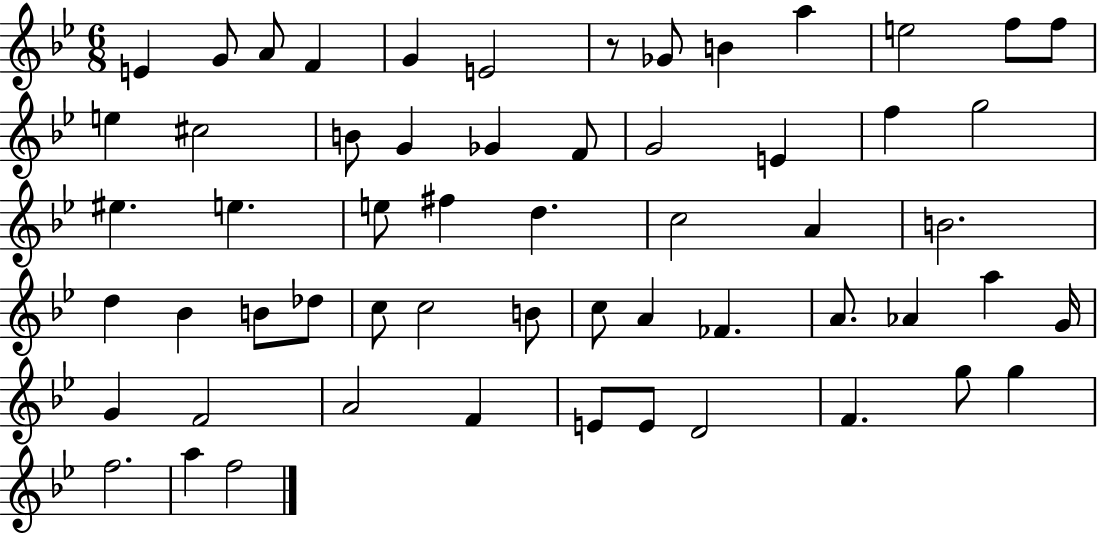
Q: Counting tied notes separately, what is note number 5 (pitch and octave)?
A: G4